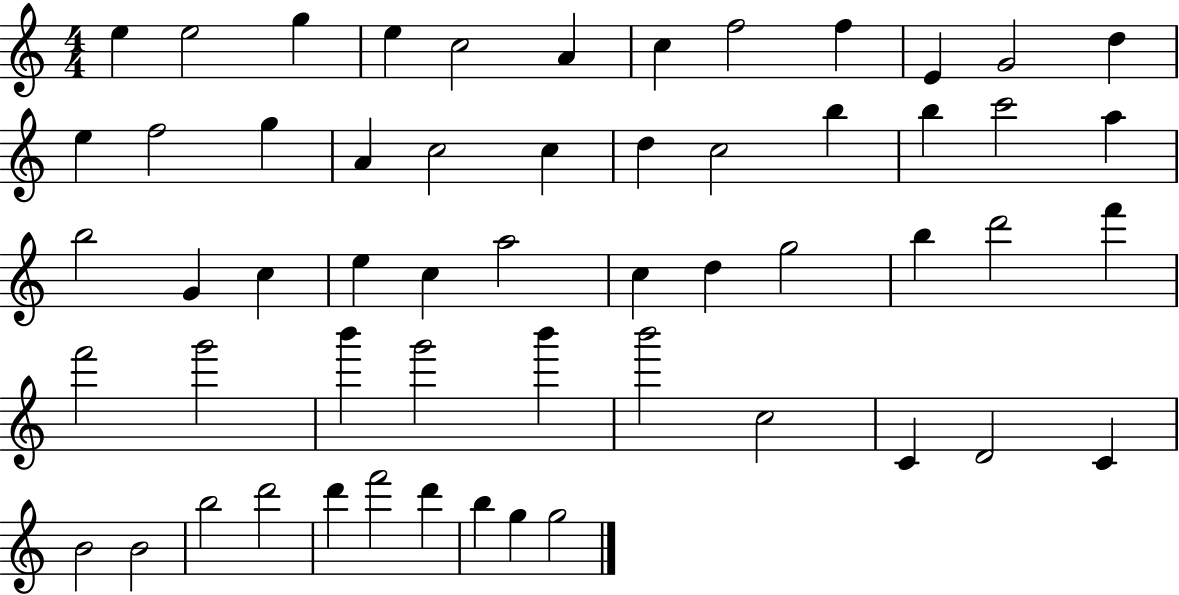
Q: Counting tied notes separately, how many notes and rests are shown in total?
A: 56